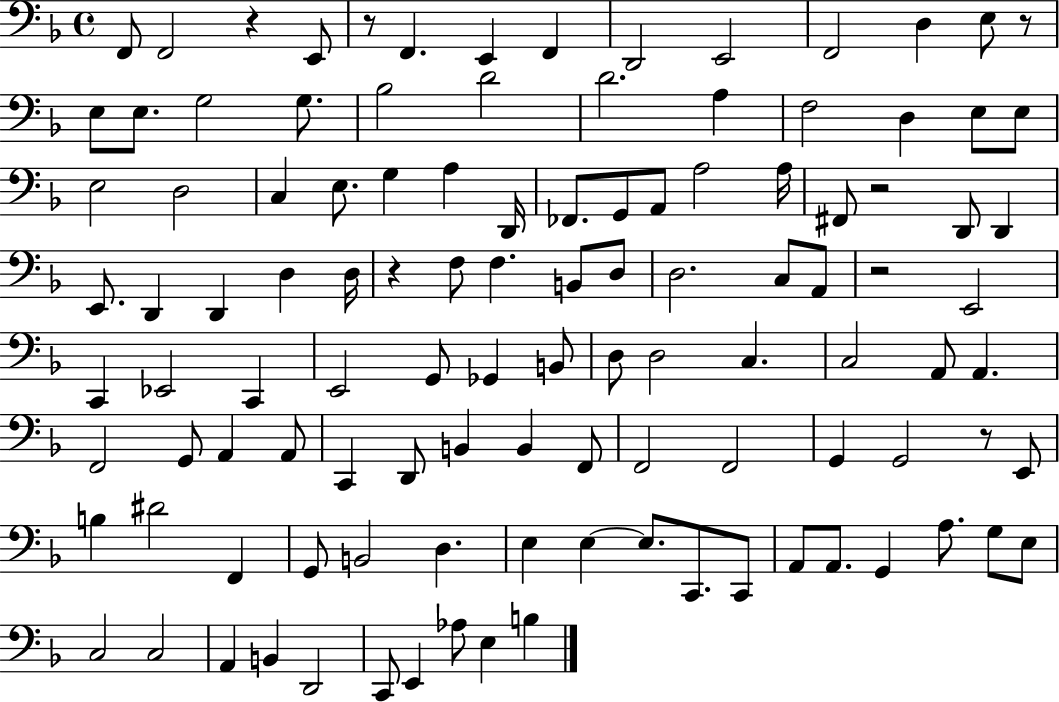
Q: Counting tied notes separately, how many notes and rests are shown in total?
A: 112